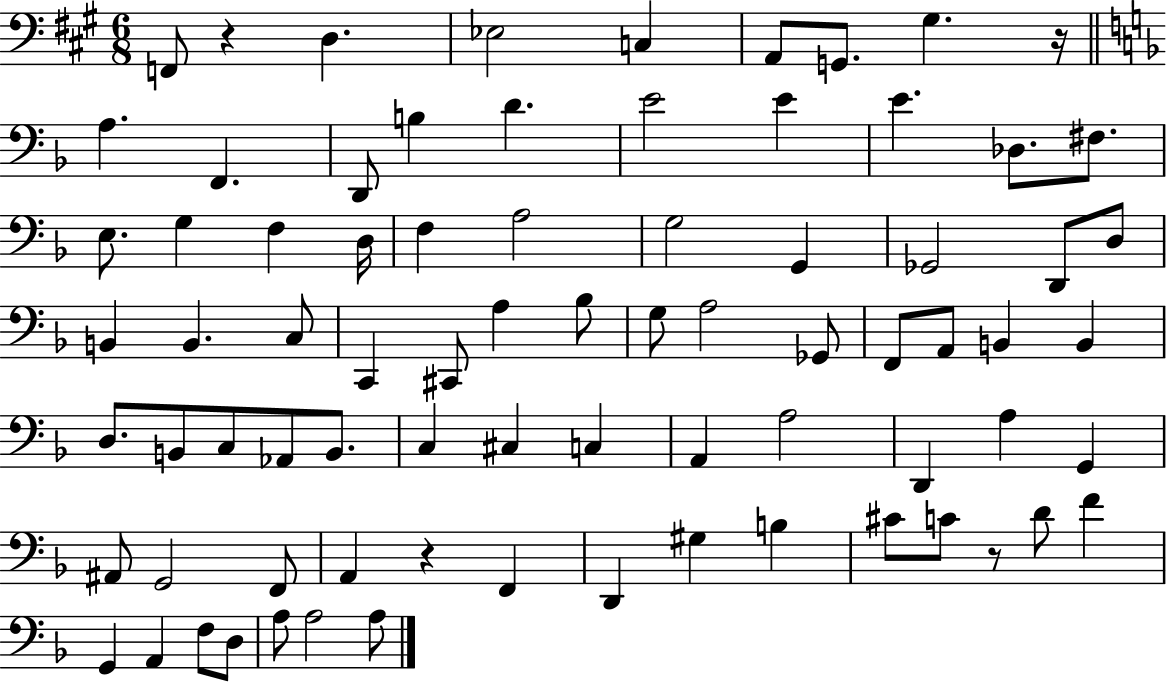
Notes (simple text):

F2/e R/q D3/q. Eb3/h C3/q A2/e G2/e. G#3/q. R/s A3/q. F2/q. D2/e B3/q D4/q. E4/h E4/q E4/q. Db3/e. F#3/e. E3/e. G3/q F3/q D3/s F3/q A3/h G3/h G2/q Gb2/h D2/e D3/e B2/q B2/q. C3/e C2/q C#2/e A3/q Bb3/e G3/e A3/h Gb2/e F2/e A2/e B2/q B2/q D3/e. B2/e C3/e Ab2/e B2/e. C3/q C#3/q C3/q A2/q A3/h D2/q A3/q G2/q A#2/e G2/h F2/e A2/q R/q F2/q D2/q G#3/q B3/q C#4/e C4/e R/e D4/e F4/q G2/q A2/q F3/e D3/e A3/e A3/h A3/e